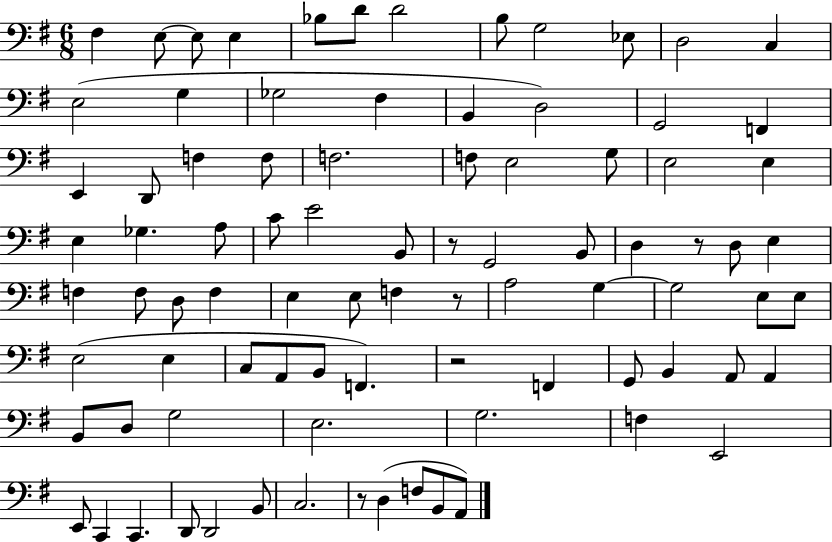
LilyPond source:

{
  \clef bass
  \numericTimeSignature
  \time 6/8
  \key g \major
  fis4 e8~ e8 e4 | bes8 d'8 d'2 | b8 g2 ees8 | d2 c4 | \break e2( g4 | ges2 fis4 | b,4 d2) | g,2 f,4 | \break e,4 d,8 f4 f8 | f2. | f8 e2 g8 | e2 e4 | \break e4 ges4. a8 | c'8 e'2 b,8 | r8 g,2 b,8 | d4 r8 d8 e4 | \break f4 f8 d8 f4 | e4 e8 f4 r8 | a2 g4~ | g2 e8 e8 | \break e2( e4 | c8 a,8 b,8 f,4.) | r2 f,4 | g,8 b,4 a,8 a,4 | \break b,8 d8 g2 | e2. | g2. | f4 e,2 | \break e,8 c,4 c,4. | d,8 d,2 b,8 | c2. | r8 d4( f8 b,8 a,8) | \break \bar "|."
}